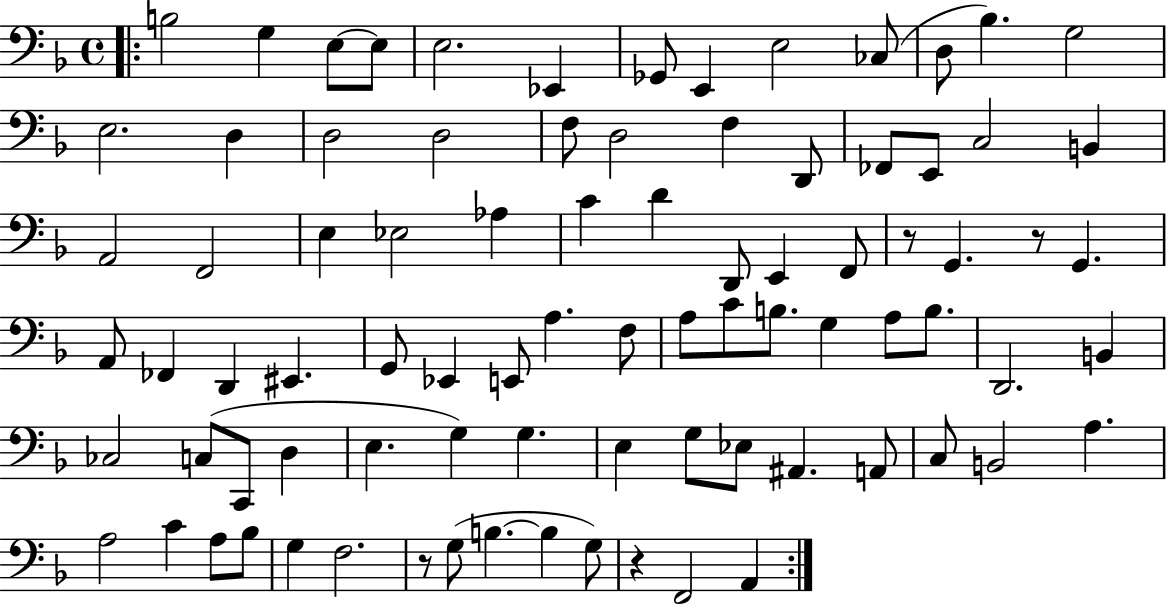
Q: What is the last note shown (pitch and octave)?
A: A2